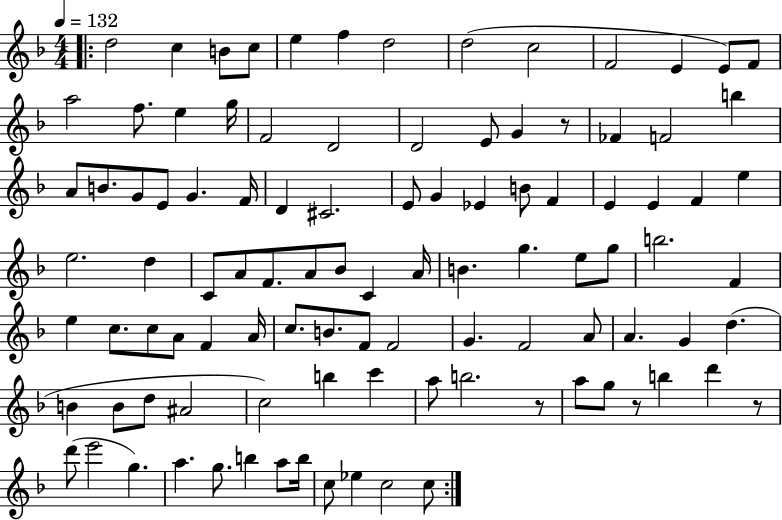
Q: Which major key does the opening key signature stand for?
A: F major